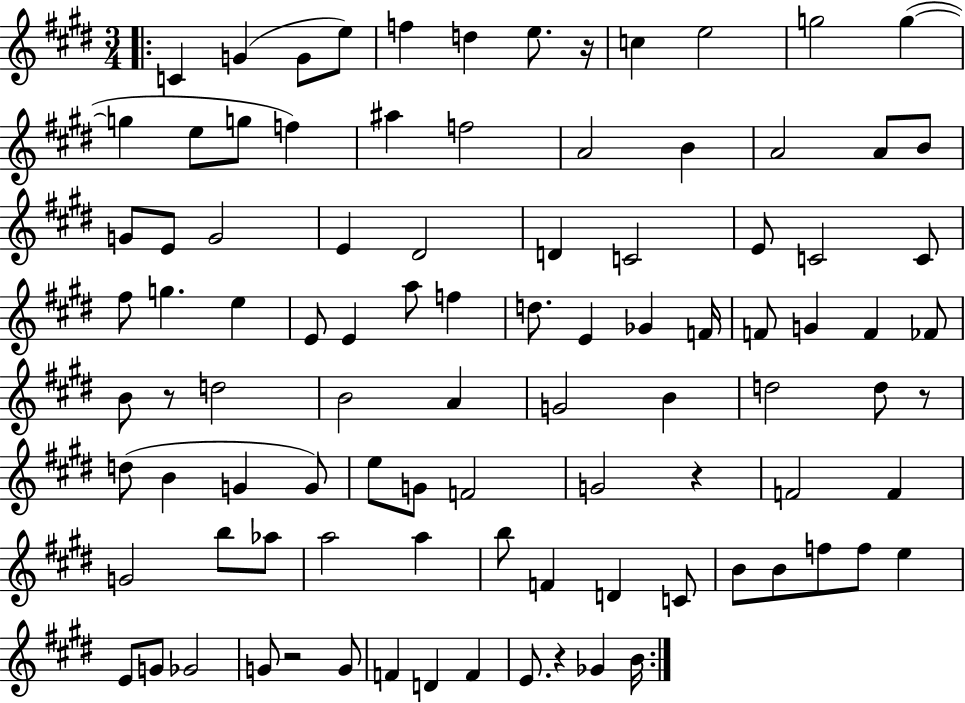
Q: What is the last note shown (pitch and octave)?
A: B4